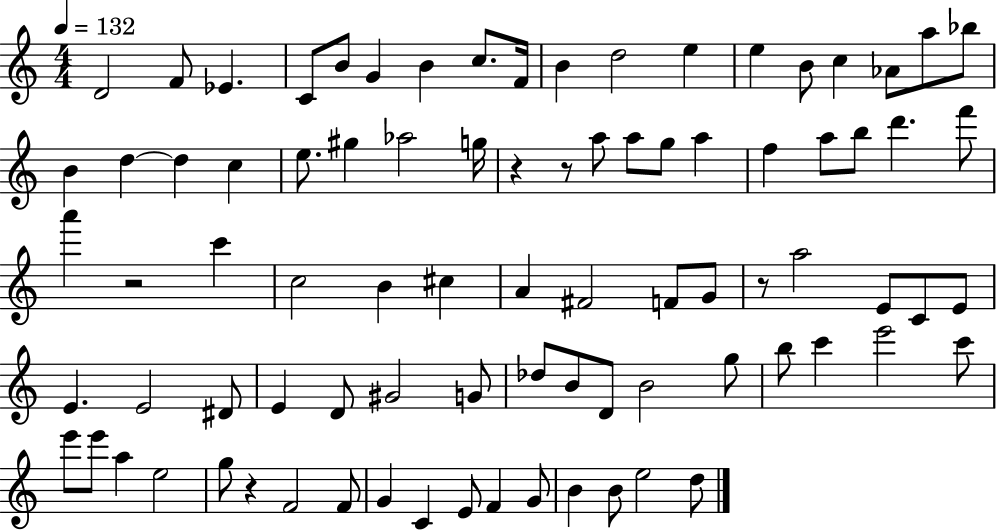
X:1
T:
M:4/4
L:1/8
Q:1/4=132
K:C
D4 F _E3 | C B G2 B2 c3/2 F/2 | B2 d4 e2 | e2 B c2 _A =a _b |
B2 d2- d2 c2 | e3/2 ^g2 _a4 =g/2 | z2 z a a g a2 | f2 a b d'3 f' |
a'2 z4 c'2 | c4 B2 ^c2 | A2 ^F4 =F G | z a4 E C E |
E3 E4 ^D | E2 D ^G4 =G | _d B =D B4 g | b c'2 e'4 c' |
e' e' a2 e4 | g z2 F4 F | G2 C2 E F2 G | B2 B e4 d |]